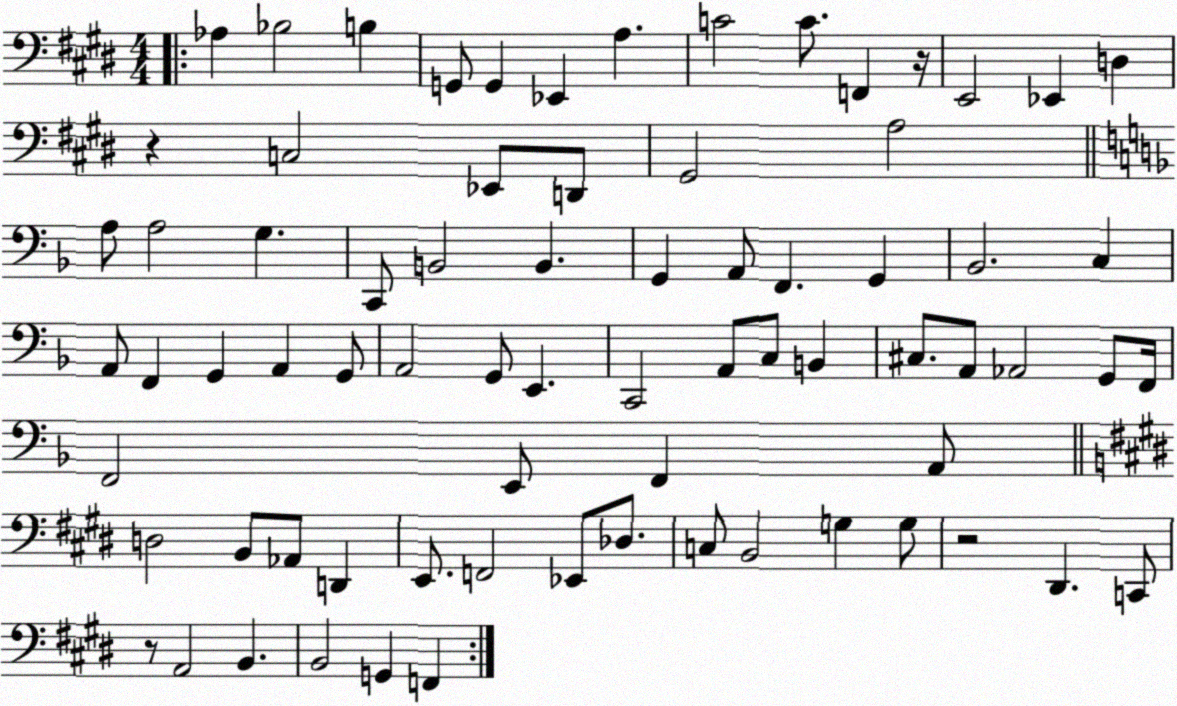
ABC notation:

X:1
T:
M:4/4
L:1/8
K:E clef=bass
|: _A,2 _B,4 =B,2 | =G,, =G,,2 _E,,2 A,3 | =C4 =C3/2 =F,,2 z/2 | E,,4 _E,,2 =D,2 |
z2 =C,4 _E,, =D,, | G,,4 A,4 ||
K:F clef=bass
A, A,4 G,3 | C,, =B,,4 =B,,3 | G,,2 A,, F,,3 G,,2 | B,,6 C,2 |
A,, F,,2 G,,2 A,,2 G,, | A,,4 G,, E,,3 | C,,4 A,, C, =B,,2 | ^C,3/2 A,, _A,,4 G,, F,,/2 |
F,,4 E,, F,,2 A,, ||
K:E clef=bass
=D,4 B,, _A,, =D,,2 | E,,3/2 =F,,4 _E,, _D,3/2 | =C, B,,4 =G,2 =G, | z4 D,,3 =C,, |
z A,,4 B,,3 | B,,4 =G,,2 =F,,2 :|